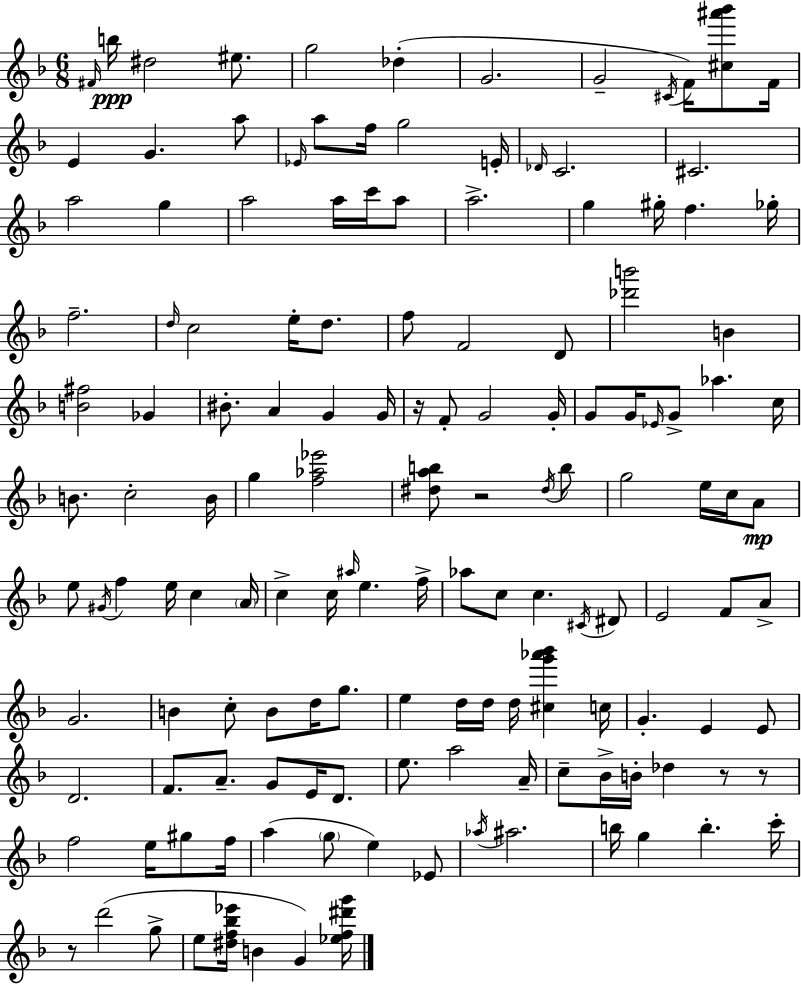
X:1
T:
M:6/8
L:1/8
K:Dm
{^F/2} !ppp!=b/2 ^d4 ^e3/2 | g4 (._d2 | G6 | !tenuto!G4 {/^C/2} F/2) [^c^a'b'] F/2 |
E2 G3 a | {_E/2} a f/2 g4 .=E/2 | {_D/2} C6 | ^C6 |
a4 g2 | a4 a/2 c'/2 a | !accent!a6 | g2 .^g/2 f3 ._g/2 |
!tenuto!f6 | {d/2} c4 .e/2 d3/2 | f F4 D | [_d'=b']4 =B2 |
[=B^f]4 _G2 | .^B3/2 A2 G2 G/2 | z/2 .F G4 .G/2 | G G/2 {_E/2} !accent!G _a3 c/2 |
=B3/2 .c4 =B/2 | g2 [f_a_e']4 | [^da=b] z4 {/^d/2} =b | g4 e/2 c/2 !mp!A |
e {/^G/2} f2 e/2 c2 A/2 | !accent!c2 c/2 {^a/2} e3 !accent!f/2 | _a c c3 {/^C/2} ^D | E4 F !accent!A |
G6 | =B2 .c =B d/2 g3/2 | e2 d/2 d/2 d/2 [^cg'_a'b']2 =c/2 | .G3 E2 E |
D6 | F3/2 !tenuto!A3/2 G E/2 D3/2 | e3/2 a4 !tenuto!A/2 | !tenuto!c !accent!B/2 .=B/2 _d2 z z |
f4 e/2 ^g f/2 | (a2 g e2) _E | {/_a/2} ^a6 | =b/2 g2 .=b3 .c'/2 |
z (d'4 !accent!g | e [^dfb_e']/2 =B2 G2) [_ef^d'g']/2 |]